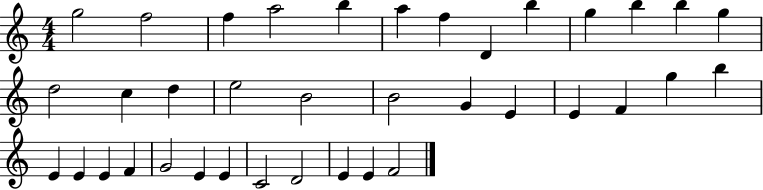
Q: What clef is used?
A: treble